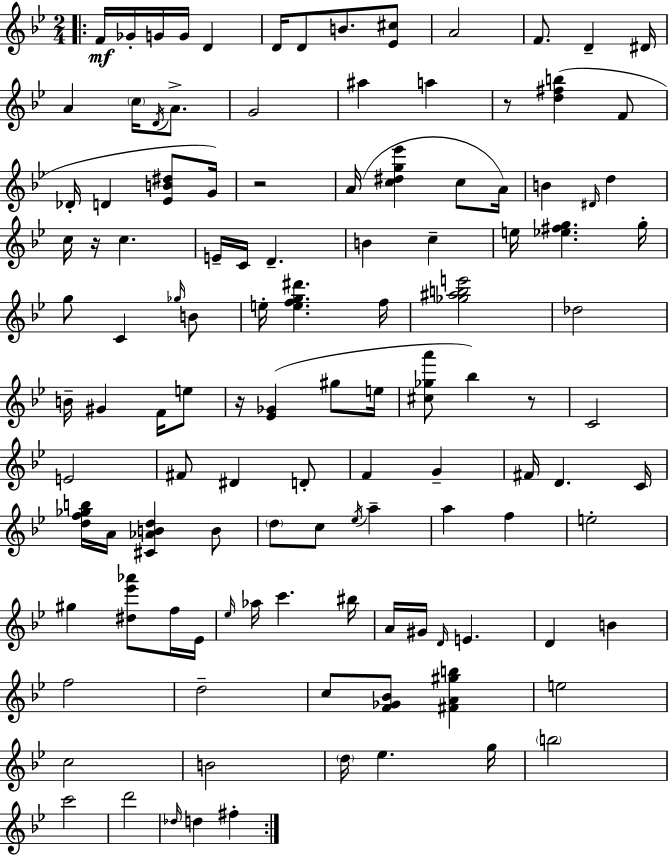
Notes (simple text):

F4/s Gb4/s G4/s G4/s D4/q D4/s D4/e B4/e. [Eb4,C#5]/e A4/h F4/e. D4/q D#4/s A4/q C5/s {D4/s} A4/e. G4/h A#5/q A5/q R/e [D5,F#5,B5]/q F4/e Db4/s D4/q [Eb4,B4,D#5]/e G4/s R/h A4/s [C5,D#5,G5,Eb6]/q C5/e A4/s B4/q {D#4/s} D5/q C5/s R/s C5/q. E4/s C4/s D4/q. B4/q C5/q E5/s [Eb5,F#5,G5]/q. G5/s G5/e C4/q {Gb5/s} B4/e E5/s [E5,F5,G5,D#6]/q. F5/s [Gb5,A#5,B5,E6]/h Db5/h B4/s G#4/q F4/s E5/e R/s [Eb4,Gb4]/q G#5/e E5/s [C#5,Gb5,A6]/e Bb5/q R/e C4/h E4/h F#4/e D#4/q D4/e F4/q G4/q F#4/s D4/q. C4/s [D5,F5,Gb5,B5]/s A4/s [C#4,Ab4,B4,D5]/q B4/e D5/e C5/e {Eb5/s} A5/q A5/q F5/q E5/h G#5/q [D#5,Eb6,Ab6]/e F5/s Eb4/s {Eb5/s} Ab5/s C6/q. B#5/s A4/s G#4/s {D4/s} E4/q. D4/q B4/q F5/h D5/h C5/e [F4,Gb4,Bb4]/e [F#4,A4,G#5,B5]/q E5/h C5/h B4/h D5/s Eb5/q. G5/s B5/h C6/h D6/h {Db5/s} D5/q F#5/q